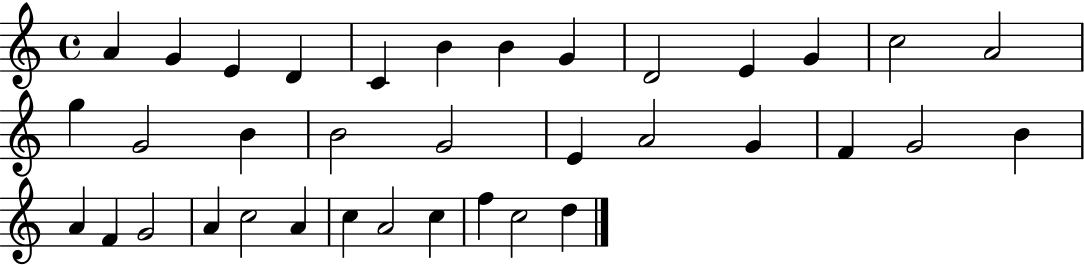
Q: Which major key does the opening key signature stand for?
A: C major